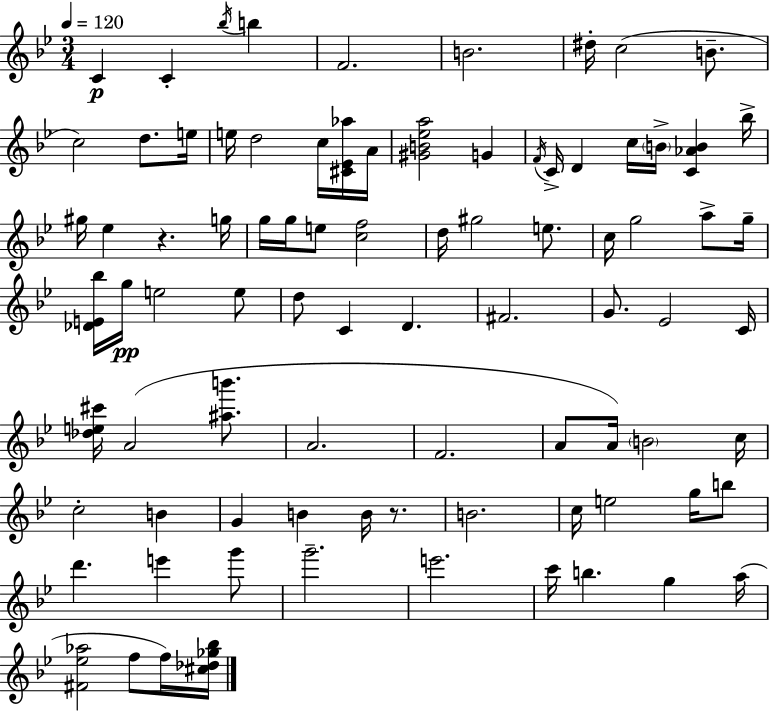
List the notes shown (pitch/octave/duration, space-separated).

C4/q C4/q {Bb5/s} B5/q F4/h. B4/h. D#5/s C5/h B4/e. C5/h D5/e. E5/s E5/s D5/h C5/s [C#4,Eb4,Ab5]/s A4/s [G#4,B4,Eb5,A5]/h G4/q {F4/s} C4/s D4/q C5/s B4/s [C4,Ab4,B4]/q Bb5/s G#5/s Eb5/q R/q. G5/s G5/s G5/s E5/e [C5,F5]/h D5/s G#5/h E5/e. C5/s G5/h A5/e G5/s [Db4,E4,Bb5]/s G5/s E5/h E5/e D5/e C4/q D4/q. F#4/h. G4/e. Eb4/h C4/s [Db5,E5,C#6]/s A4/h [A#5,B6]/e. A4/h. F4/h. A4/e A4/s B4/h C5/s C5/h B4/q G4/q B4/q B4/s R/e. B4/h. C5/s E5/h G5/s B5/e D6/q. E6/q G6/e G6/h. E6/h. C6/s B5/q. G5/q A5/s [F#4,Eb5,Ab5]/h F5/e F5/s [C#5,Db5,Gb5,Bb5]/s